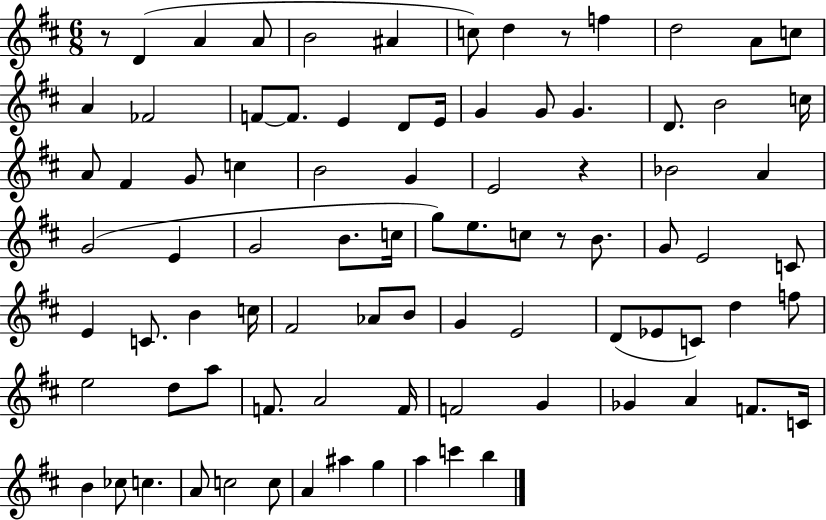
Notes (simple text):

R/e D4/q A4/q A4/e B4/h A#4/q C5/e D5/q R/e F5/q D5/h A4/e C5/e A4/q Fb4/h F4/e F4/e. E4/q D4/e E4/s G4/q G4/e G4/q. D4/e. B4/h C5/s A4/e F#4/q G4/e C5/q B4/h G4/q E4/h R/q Bb4/h A4/q G4/h E4/q G4/h B4/e. C5/s G5/e E5/e. C5/e R/e B4/e. G4/e E4/h C4/e E4/q C4/e. B4/q C5/s F#4/h Ab4/e B4/e G4/q E4/h D4/e Eb4/e C4/e D5/q F5/e E5/h D5/e A5/e F4/e. A4/h F4/s F4/h G4/q Gb4/q A4/q F4/e. C4/s B4/q Cb5/e C5/q. A4/e C5/h C5/e A4/q A#5/q G5/q A5/q C6/q B5/q